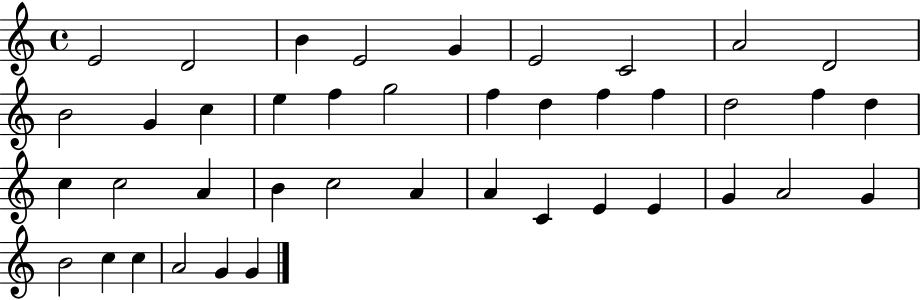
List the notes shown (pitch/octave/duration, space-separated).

E4/h D4/h B4/q E4/h G4/q E4/h C4/h A4/h D4/h B4/h G4/q C5/q E5/q F5/q G5/h F5/q D5/q F5/q F5/q D5/h F5/q D5/q C5/q C5/h A4/q B4/q C5/h A4/q A4/q C4/q E4/q E4/q G4/q A4/h G4/q B4/h C5/q C5/q A4/h G4/q G4/q